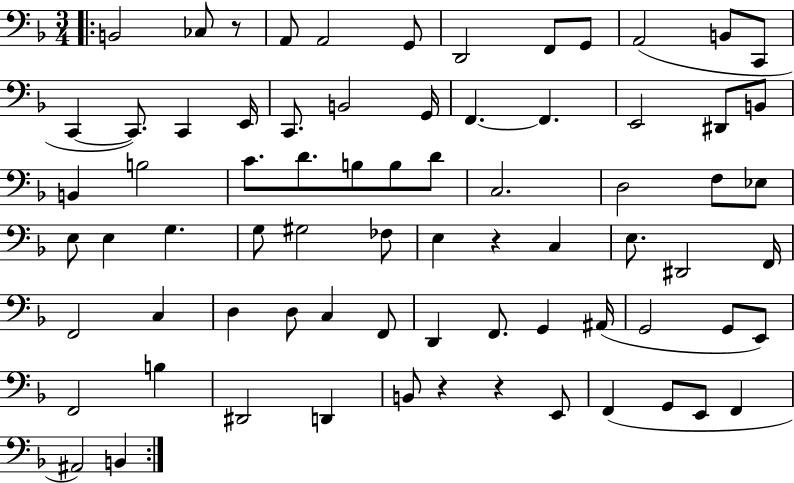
B2/h Cb3/e R/e A2/e A2/h G2/e D2/h F2/e G2/e A2/h B2/e C2/e C2/q C2/e. C2/q E2/s C2/e. B2/h G2/s F2/q. F2/q. E2/h D#2/e B2/e B2/q B3/h C4/e. D4/e. B3/e B3/e D4/e C3/h. D3/h F3/e Eb3/e E3/e E3/q G3/q. G3/e G#3/h Fb3/e E3/q R/q C3/q E3/e. D#2/h F2/s F2/h C3/q D3/q D3/e C3/q F2/e D2/q F2/e. G2/q A#2/s G2/h G2/e E2/e F2/h B3/q D#2/h D2/q B2/e R/q R/q E2/e F2/q G2/e E2/e F2/q A#2/h B2/q